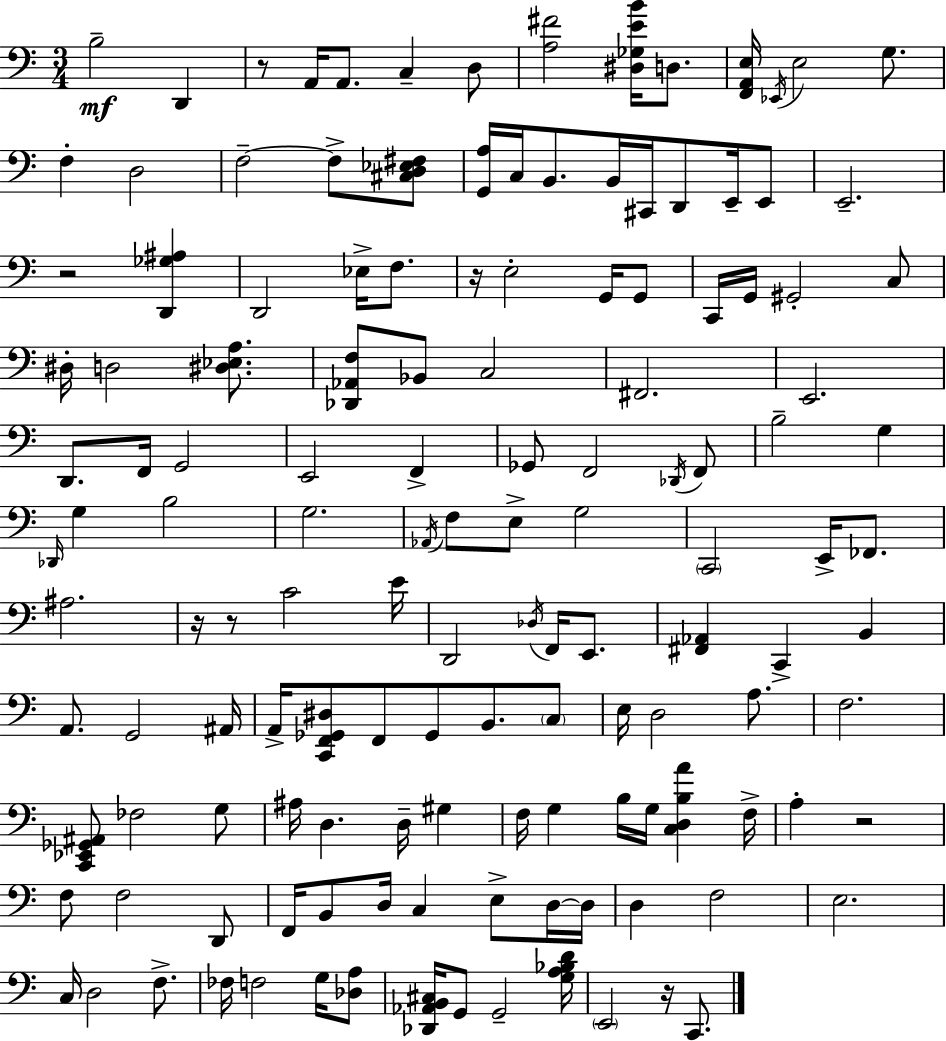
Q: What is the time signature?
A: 3/4